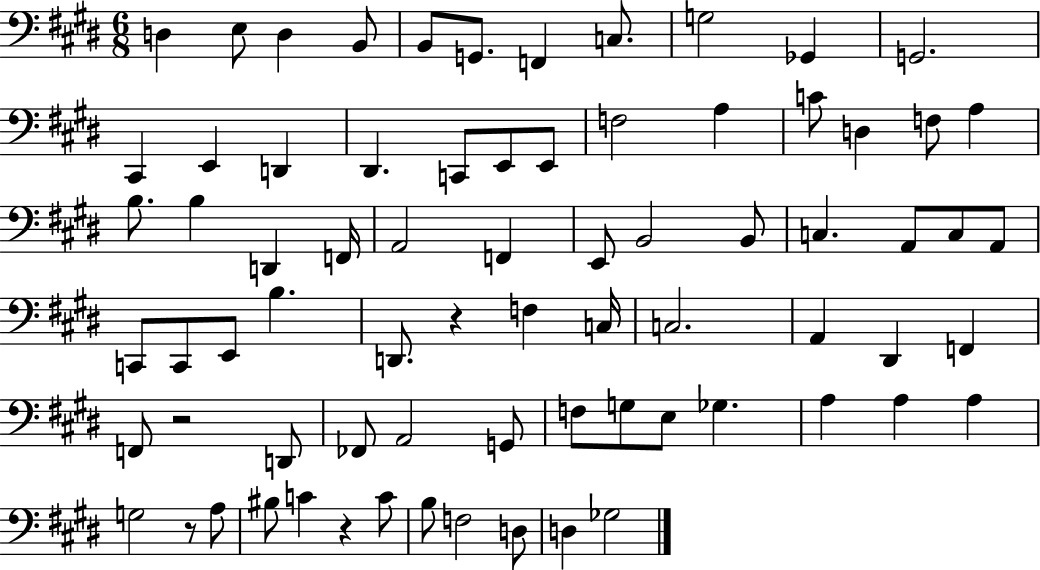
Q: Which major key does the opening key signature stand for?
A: E major